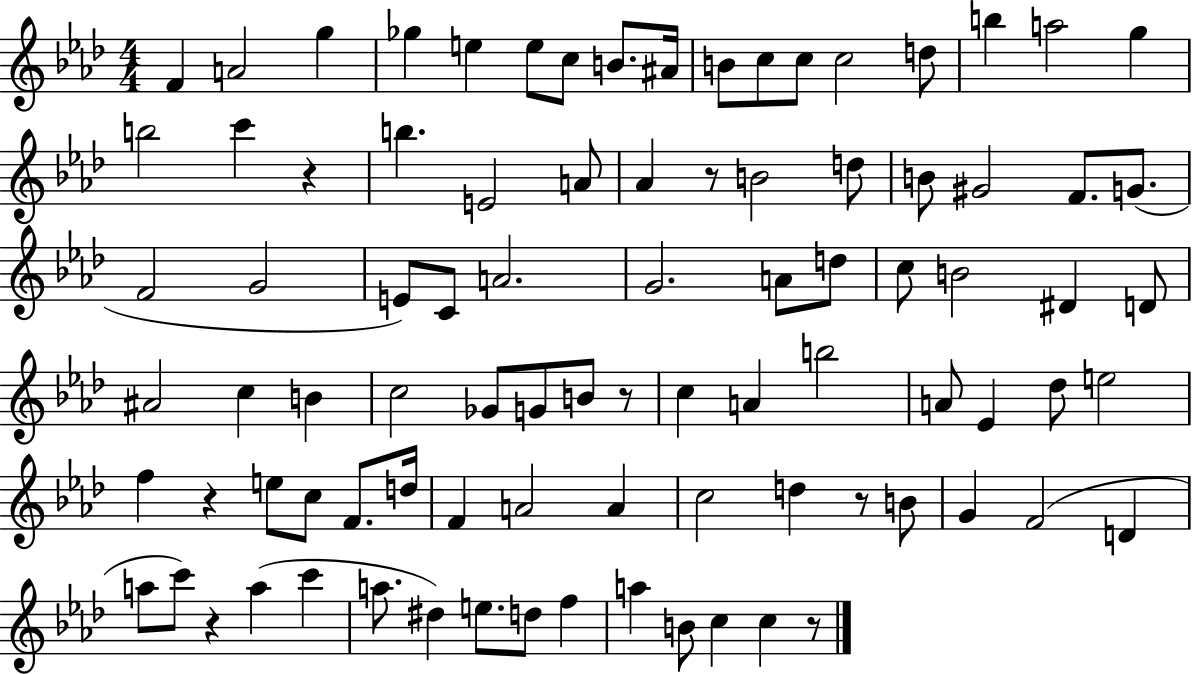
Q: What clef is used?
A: treble